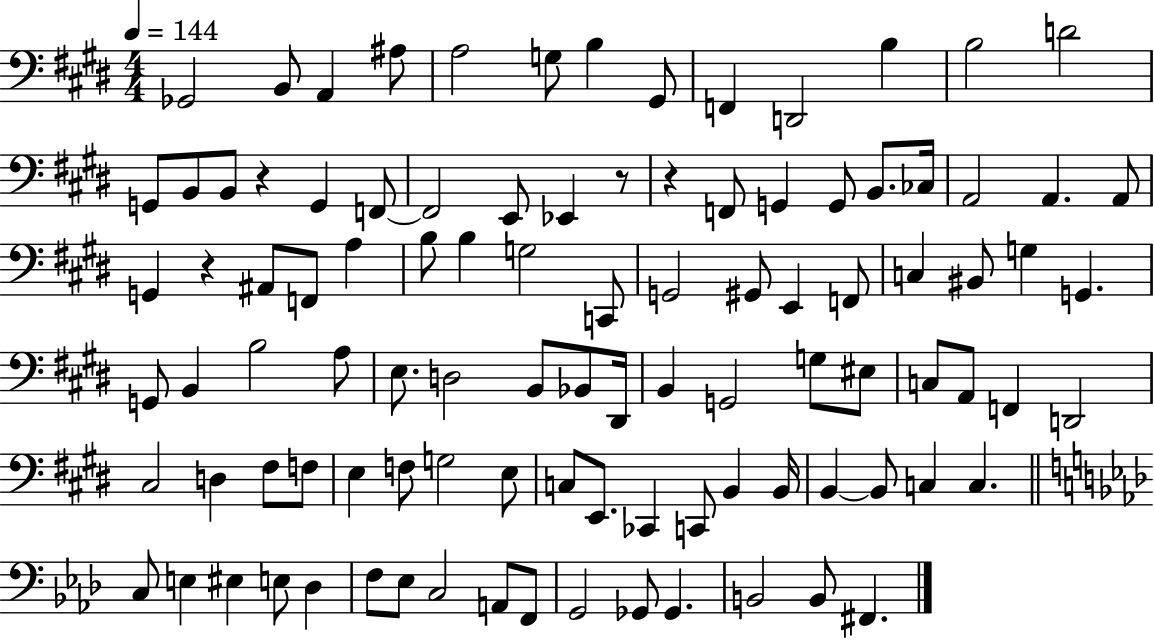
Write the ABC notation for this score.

X:1
T:
M:4/4
L:1/8
Q:1/4=144
K:E clef=bass
_G,,4 B,, A,,2 ^A, | A,4 =G, B,2 ^G,, | =F,,2 =D,,4 B,2 | B,4 =D4 |
=G,, B,, B,, z2 =G,,2 =F,,- | =F,,4 E,, _E,,2 z | z2 =F,, =G,,2 =G,, B,,3/2 _C,/2 | A,,4 A,,3 A,, |
=G,,2 z2 ^A,, =F,, =A,2 | B, B,2 =G,4 =C,, | =G,,4 ^G,, E,,2 =F,, | =C,2 ^B,, =G,2 =G,,3 |
=G,, B,,2 B,4 A, | E,3/2 =D,4 B,, _B,, ^D,,/2 | B,,2 =G,,4 =G, ^E, | =C, A,, =F,,2 =D,,4 |
C,4 =D,2 F, =F, | E,2 =F, =G,4 E, | =C, E,,3/2 _C,,2 =C,, B,,2 B,,/2 | B,,2- B,, =C,2 =C,3 ||
K:Ab clef=bass
C, =E,2 ^E,2 =E, D,2 | F, E, C,4 =A,, F,, | G,,4 _G,, _G,,3 | =B,,4 =B,, ^F,,3 |]